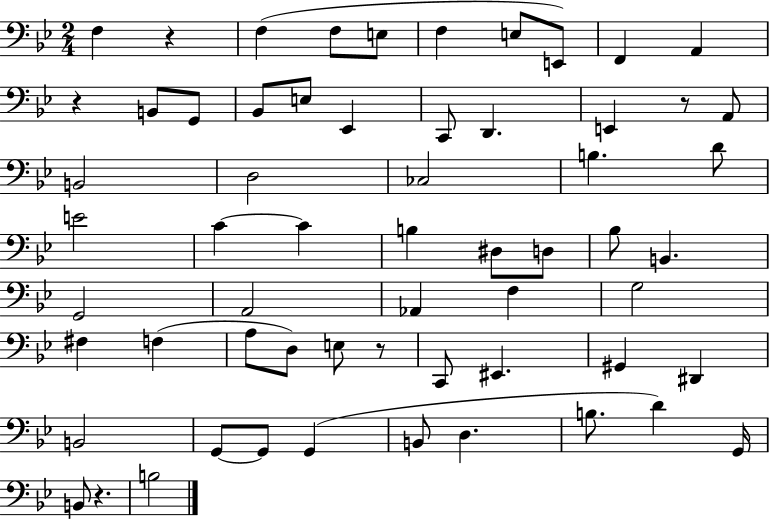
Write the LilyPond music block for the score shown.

{
  \clef bass
  \numericTimeSignature
  \time 2/4
  \key bes \major
  f4 r4 | f4( f8 e8 | f4 e8 e,8) | f,4 a,4 | \break r4 b,8 g,8 | bes,8 e8 ees,4 | c,8 d,4. | e,4 r8 a,8 | \break b,2 | d2 | ces2 | b4. d'8 | \break e'2 | c'4~ c'4 | b4 dis8 d8 | bes8 b,4. | \break g,2 | a,2 | aes,4 f4 | g2 | \break fis4 f4( | a8 d8) e8 r8 | c,8 eis,4. | gis,4 dis,4 | \break b,2 | g,8~ g,8 g,4( | b,8 d4. | b8. d'4) g,16 | \break b,8 r4. | b2 | \bar "|."
}